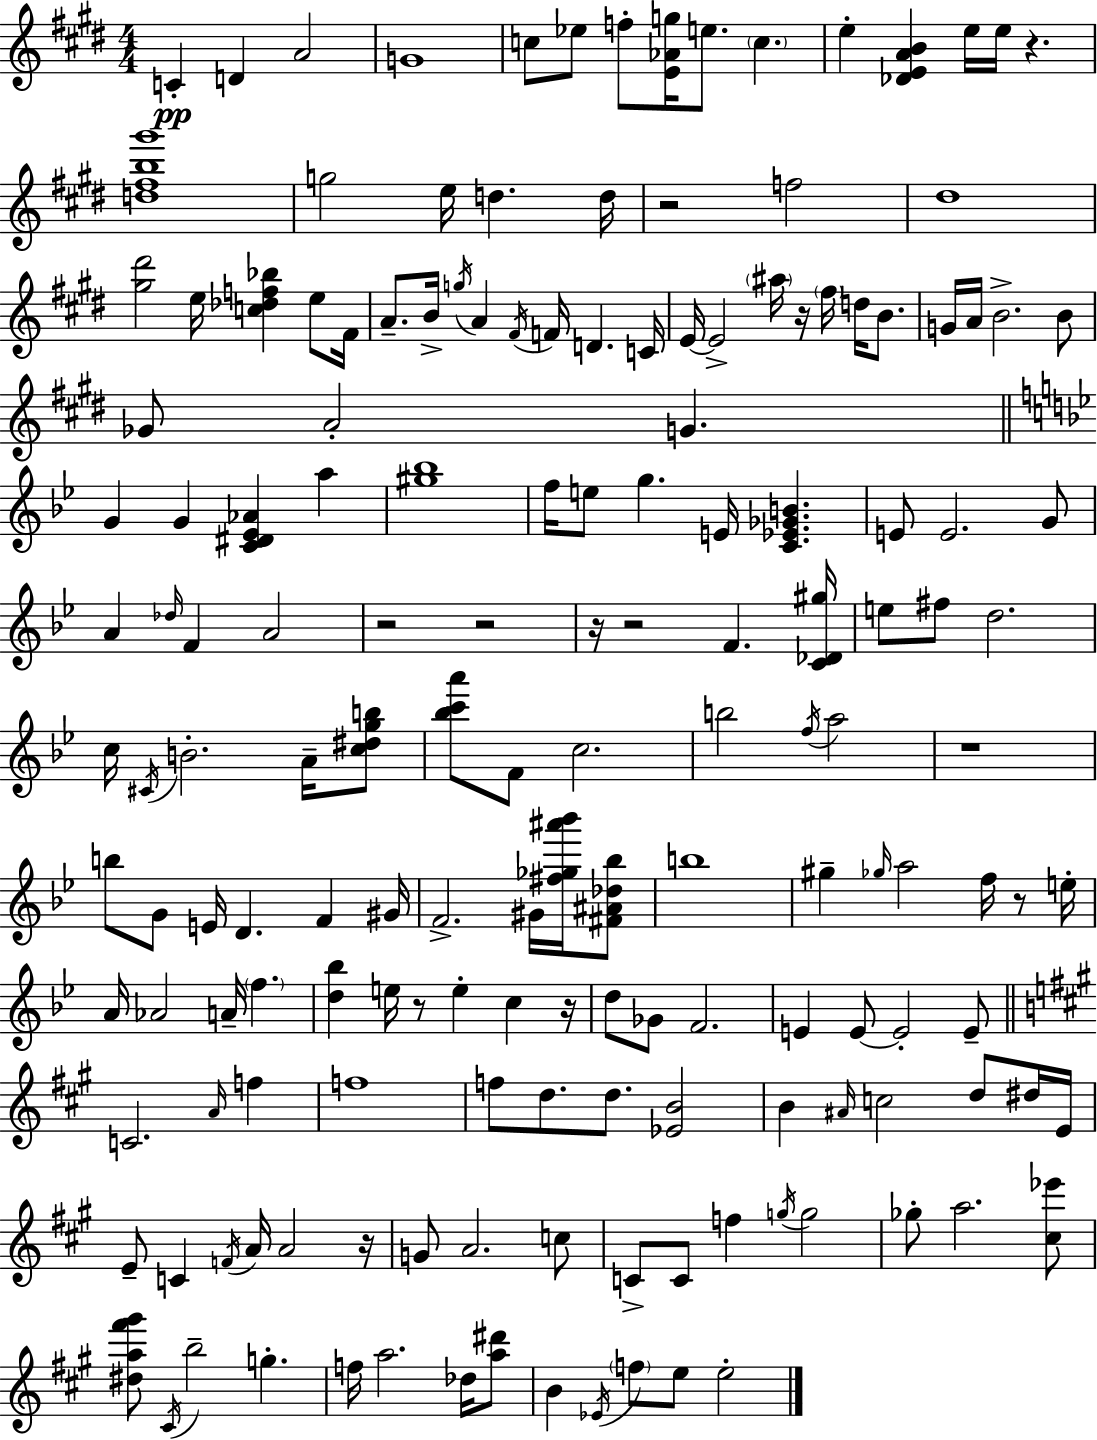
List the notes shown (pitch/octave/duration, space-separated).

C4/q D4/q A4/h G4/w C5/e Eb5/e F5/e [E4,Ab4,G5]/s E5/e. C5/q. E5/q [Db4,E4,A4,B4]/q E5/s E5/s R/q. [D5,F#5,B5,G#6]/w G5/h E5/s D5/q. D5/s R/h F5/h D#5/w [G#5,D#6]/h E5/s [C5,Db5,F5,Bb5]/q E5/e F#4/s A4/e. B4/s {G5/s} A4/q {F#4/s} F4/s D4/q. C4/s E4/s E4/h A#5/s R/s F#5/s D5/s B4/e. G4/s A4/s B4/h. B4/e Gb4/e A4/h G4/q. G4/q G4/q [C4,D#4,Eb4,Ab4]/q A5/q [G#5,Bb5]/w F5/s E5/e G5/q. E4/s [C4,Eb4,Gb4,B4]/q. E4/e E4/h. G4/e A4/q {Db5/s} F4/q A4/h R/h R/h R/s R/h F4/q. [C4,Db4,G#5]/s E5/e F#5/e D5/h. C5/s {C#4/s} B4/h. A4/s [C5,D#5,G5,B5]/e [Bb5,C6,A6]/e F4/e C5/h. B5/h {F5/s} A5/h R/w B5/e G4/e E4/s D4/q. F4/q G#4/s F4/h. G#4/s [F#5,Gb5,A#6,Bb6]/s [F#4,A#4,Db5,Bb5]/e B5/w G#5/q {Gb5/s} A5/h F5/s R/e E5/s A4/s Ab4/h A4/s F5/q. [D5,Bb5]/q E5/s R/e E5/q C5/q R/s D5/e Gb4/e F4/h. E4/q E4/e E4/h E4/e C4/h. {A4/s} F5/q F5/w F5/e D5/e. D5/e. [Eb4,B4]/h B4/q {A#4/s} C5/h D5/e D#5/s E4/s E4/e C4/q {F4/s} A4/s A4/h R/s G4/e A4/h. C5/e C4/e C4/e F5/q {G5/s} G5/h Gb5/e A5/h. [C#5,Eb6]/e [D#5,A5,F#6,G#6]/e {C#4/s} B5/h G5/q. F5/s A5/h. Db5/s [A5,D#6]/e B4/q {Eb4/s} F5/e E5/e E5/h